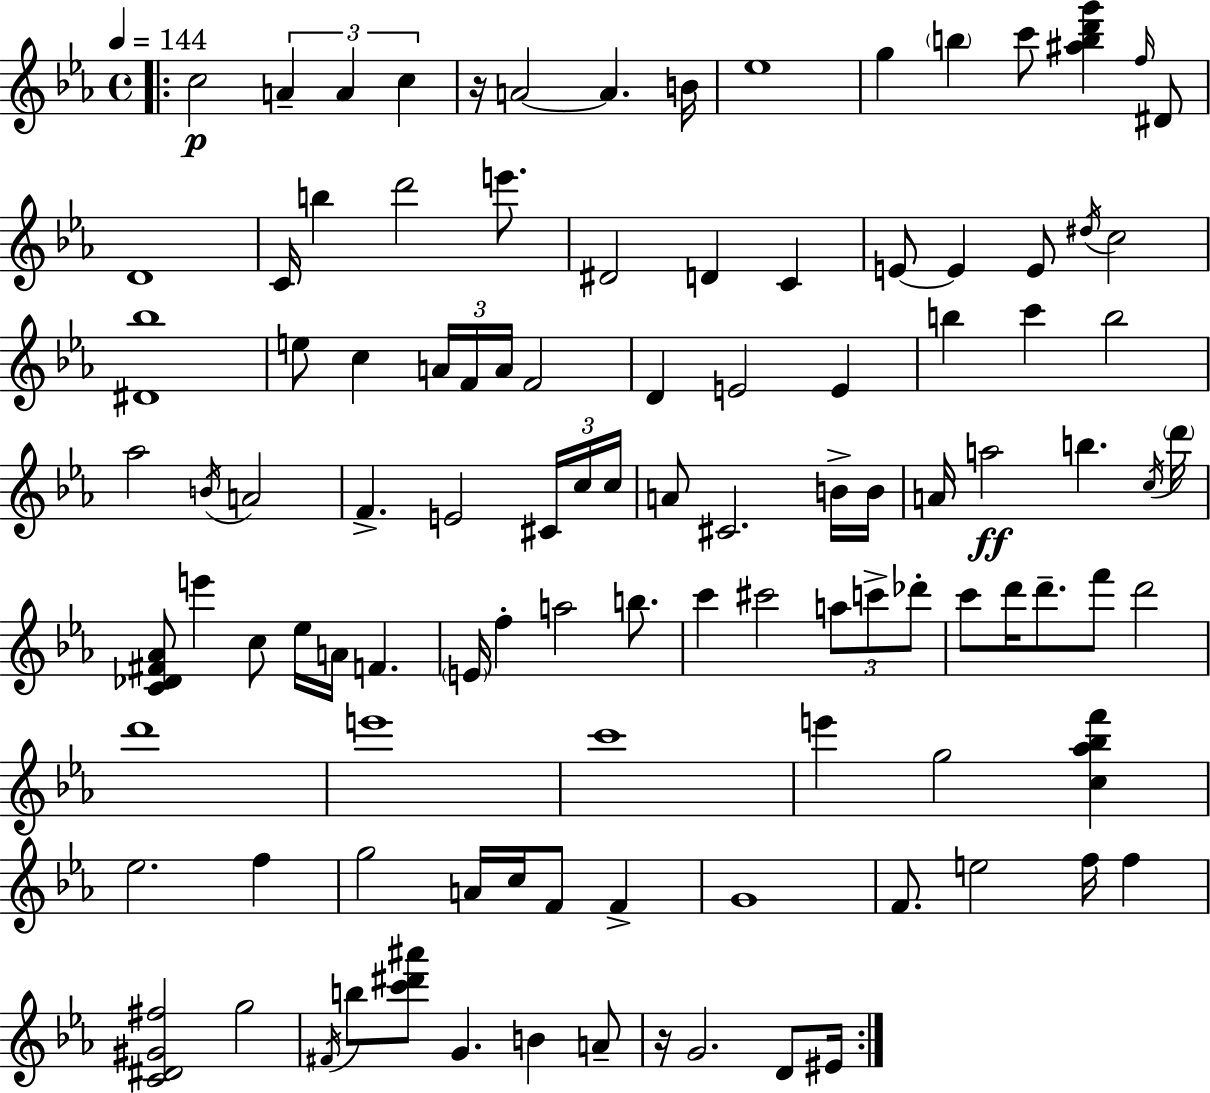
{
  \clef treble
  \time 4/4
  \defaultTimeSignature
  \key ees \major
  \tempo 4 = 144
  \repeat volta 2 { \bar ".|:" c''2\p \tuplet 3/2 { a'4-- a'4 c''4 } | r16 a'2~ a'4. b'16 | ees''1 | g''4 \parenthesize b''4 c'''8 <ais'' b'' d''' g'''>4 \grace { f''16 } dis'8 | \break d'1 | c'16 b''4 d'''2 e'''8. | dis'2 d'4 c'4 | e'8~ e'4 e'8 \acciaccatura { dis''16 } c''2 | \break <dis' bes''>1 | e''8 c''4 \tuplet 3/2 { a'16 f'16 a'16 } f'2 | d'4 e'2 e'4 | b''4 c'''4 b''2 | \break aes''2 \acciaccatura { b'16 } a'2 | f'4.-> e'2 \tuplet 3/2 { cis'16 c''16 c''16 } | a'8 cis'2. b'16-> b'16 | a'16 a''2\ff b''4. \acciaccatura { c''16 } \parenthesize d'''16 | \break <c' des' fis' aes'>8 e'''4 c''8 ees''16 a'16 f'4. | \parenthesize e'16 f''4-. a''2 b''8. | c'''4 cis'''2 \tuplet 3/2 { a''8 c'''8-> des'''8-. } | c'''8 d'''16 d'''8.-- f'''8 d'''2 | \break d'''1 | e'''1 | c'''1 | e'''4 g''2 <c'' aes'' bes'' f'''>4 | \break ees''2. f''4 | g''2 a'16 c''16 f'8 f'4-> | g'1 | f'8. e''2 f''16 f''4 | \break <c' dis' gis' fis''>2 g''2 | \acciaccatura { fis'16 } b''8 <c''' dis''' ais'''>8 g'4. b'4 a'8-- | r16 g'2. d'8 eis'16 | }
}